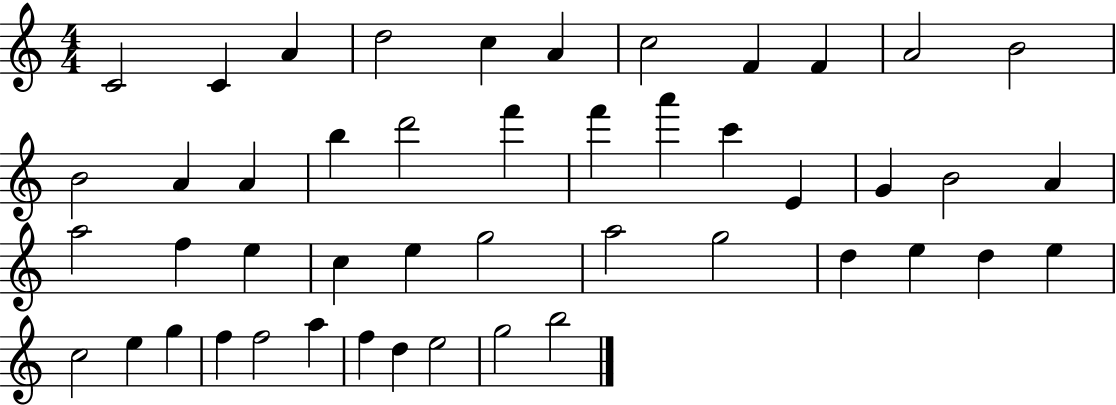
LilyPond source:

{
  \clef treble
  \numericTimeSignature
  \time 4/4
  \key c \major
  c'2 c'4 a'4 | d''2 c''4 a'4 | c''2 f'4 f'4 | a'2 b'2 | \break b'2 a'4 a'4 | b''4 d'''2 f'''4 | f'''4 a'''4 c'''4 e'4 | g'4 b'2 a'4 | \break a''2 f''4 e''4 | c''4 e''4 g''2 | a''2 g''2 | d''4 e''4 d''4 e''4 | \break c''2 e''4 g''4 | f''4 f''2 a''4 | f''4 d''4 e''2 | g''2 b''2 | \break \bar "|."
}